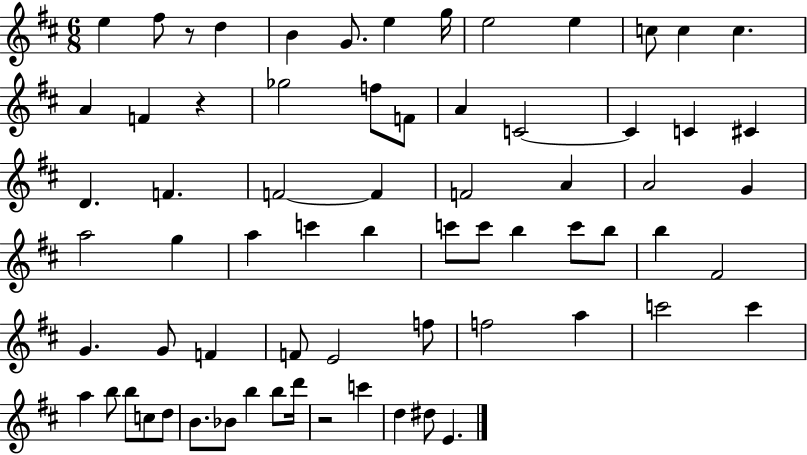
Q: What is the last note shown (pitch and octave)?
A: E4